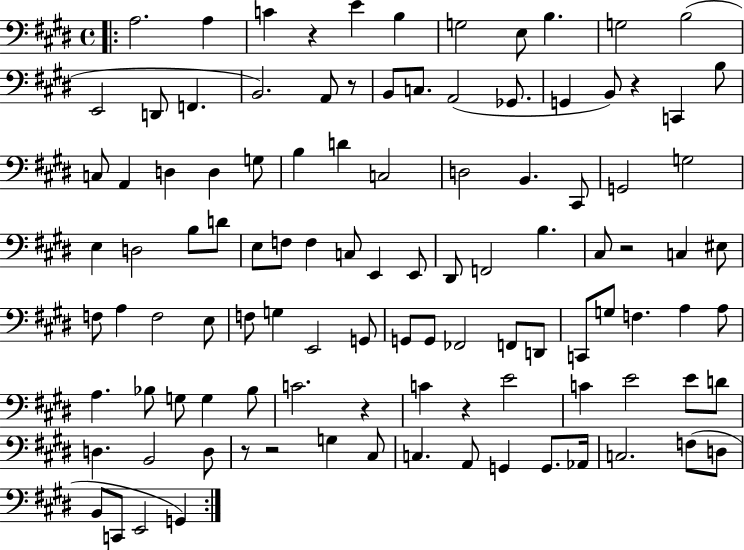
A3/h. A3/q C4/q R/q E4/q B3/q G3/h E3/e B3/q. G3/h B3/h E2/h D2/e F2/q. B2/h. A2/e R/e B2/e C3/e. A2/h Gb2/e. G2/q B2/e R/q C2/q B3/e C3/e A2/q D3/q D3/q G3/e B3/q D4/q C3/h D3/h B2/q. C#2/e G2/h G3/h E3/q D3/h B3/e D4/e E3/e F3/e F3/q C3/e E2/q E2/e D#2/e F2/h B3/q. C#3/e R/h C3/q E#3/e F3/e A3/q F3/h E3/e F3/e G3/q E2/h G2/e G2/e G2/e Fb2/h F2/e D2/e C2/e G3/e F3/q. A3/q A3/e A3/q. Bb3/e G3/e G3/q Bb3/e C4/h. R/q C4/q R/q E4/h C4/q E4/h E4/e D4/e D3/q. B2/h D3/e R/e R/h G3/q C#3/e C3/q. A2/e G2/q G2/e. Ab2/s C3/h. F3/e D3/e B2/e C2/e E2/h G2/q